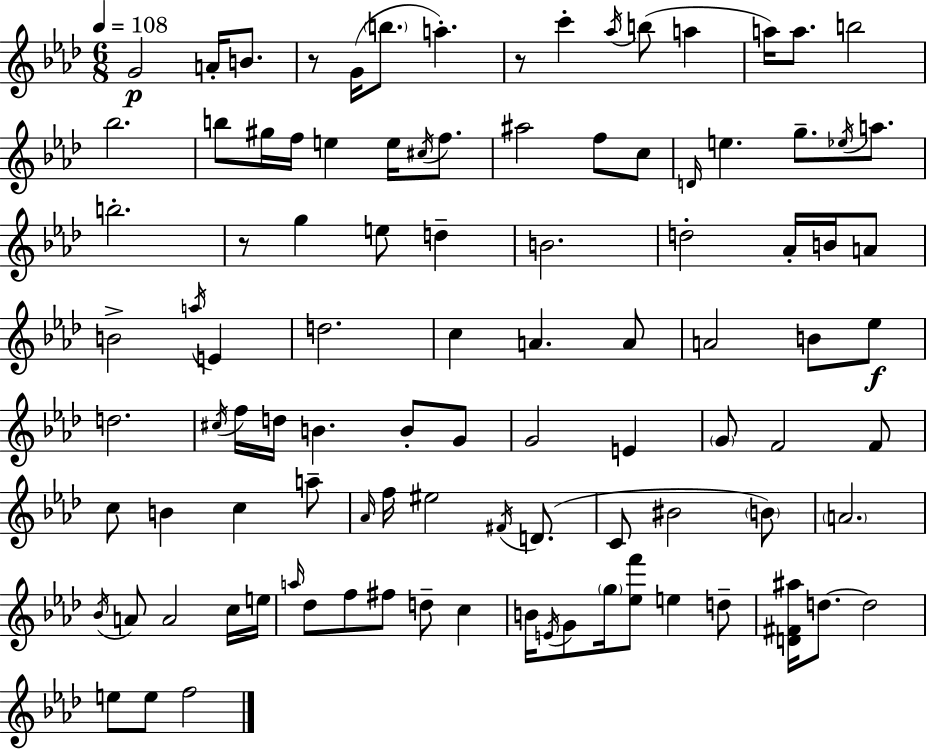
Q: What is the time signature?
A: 6/8